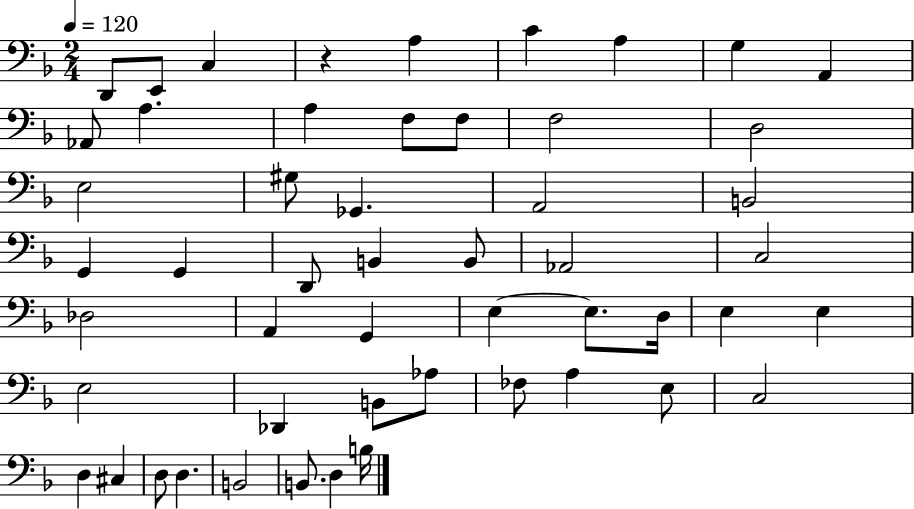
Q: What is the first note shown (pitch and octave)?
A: D2